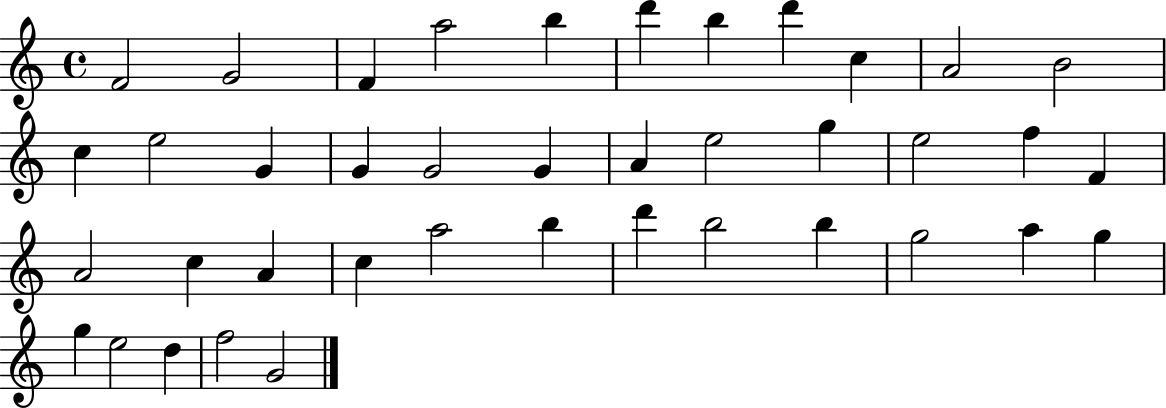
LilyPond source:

{
  \clef treble
  \time 4/4
  \defaultTimeSignature
  \key c \major
  f'2 g'2 | f'4 a''2 b''4 | d'''4 b''4 d'''4 c''4 | a'2 b'2 | \break c''4 e''2 g'4 | g'4 g'2 g'4 | a'4 e''2 g''4 | e''2 f''4 f'4 | \break a'2 c''4 a'4 | c''4 a''2 b''4 | d'''4 b''2 b''4 | g''2 a''4 g''4 | \break g''4 e''2 d''4 | f''2 g'2 | \bar "|."
}